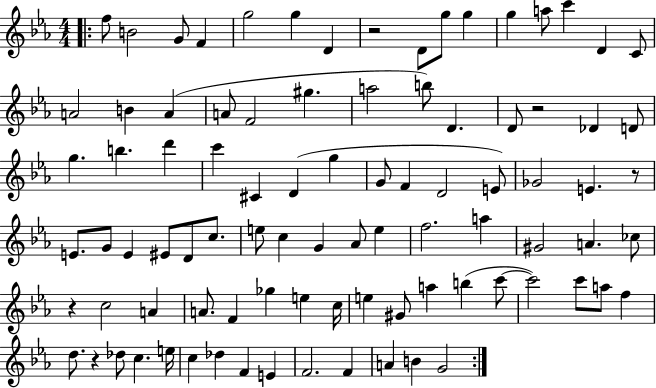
F5/e B4/h G4/e F4/q G5/h G5/q D4/q R/h D4/e G5/e G5/q G5/q A5/e C6/q D4/q C4/e A4/h B4/q A4/q A4/e F4/h G#5/q. A5/h B5/e D4/q. D4/e R/h Db4/q D4/e G5/q. B5/q. D6/q C6/q C#4/q D4/q G5/q G4/e F4/q D4/h E4/e Gb4/h E4/q. R/e E4/e. G4/e E4/q E#4/e D4/e C5/e. E5/e C5/q G4/q Ab4/e E5/q F5/h. A5/q G#4/h A4/q. Cb5/e R/q C5/h A4/q A4/e. F4/q Gb5/q E5/q C5/s E5/q G#4/e A5/q B5/q C6/e C6/h C6/e A5/e F5/q D5/e. R/q Db5/e C5/q. E5/s C5/q Db5/q F4/q E4/q F4/h. F4/q A4/q B4/q G4/h